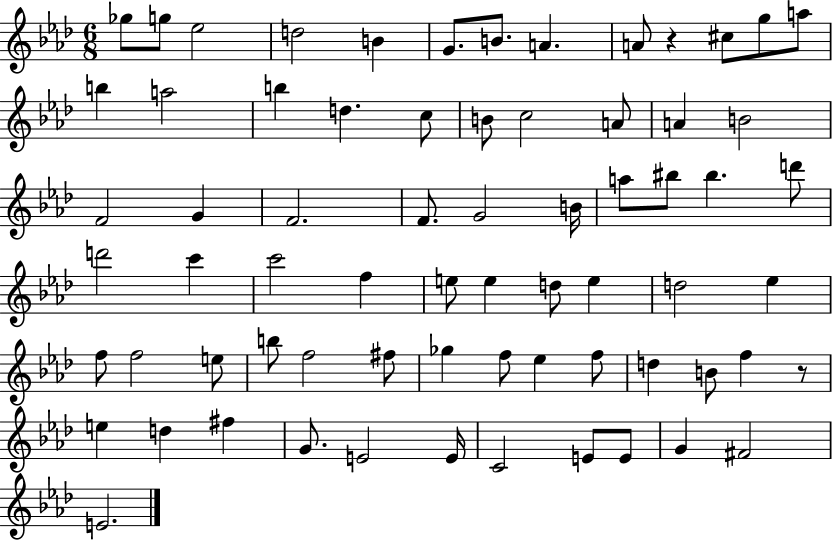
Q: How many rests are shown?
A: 2